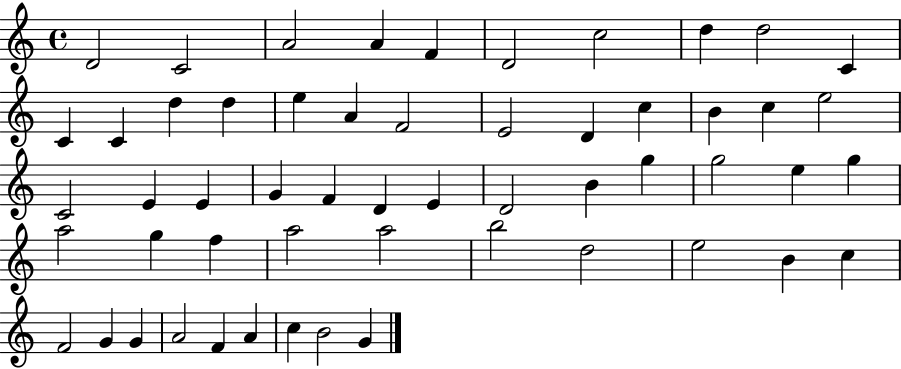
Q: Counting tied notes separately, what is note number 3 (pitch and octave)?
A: A4